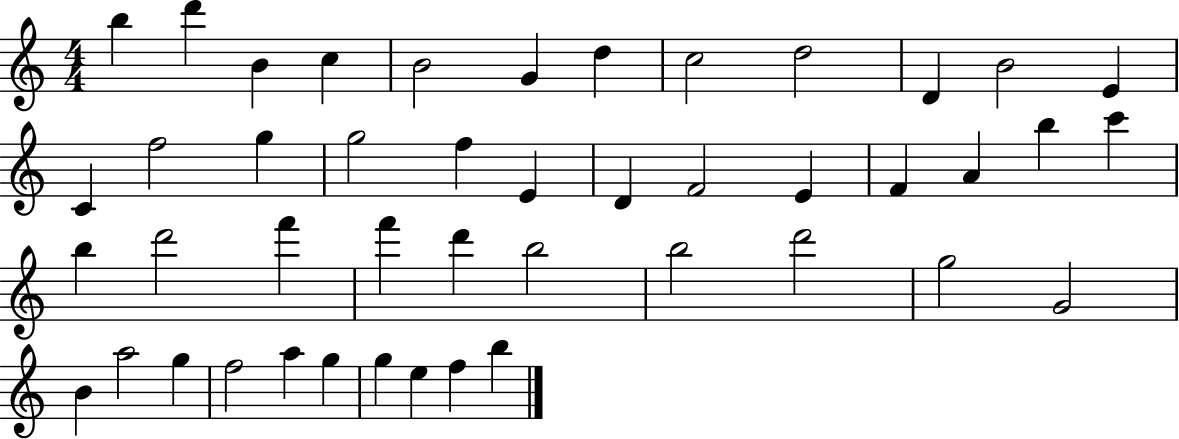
B5/q D6/q B4/q C5/q B4/h G4/q D5/q C5/h D5/h D4/q B4/h E4/q C4/q F5/h G5/q G5/h F5/q E4/q D4/q F4/h E4/q F4/q A4/q B5/q C6/q B5/q D6/h F6/q F6/q D6/q B5/h B5/h D6/h G5/h G4/h B4/q A5/h G5/q F5/h A5/q G5/q G5/q E5/q F5/q B5/q